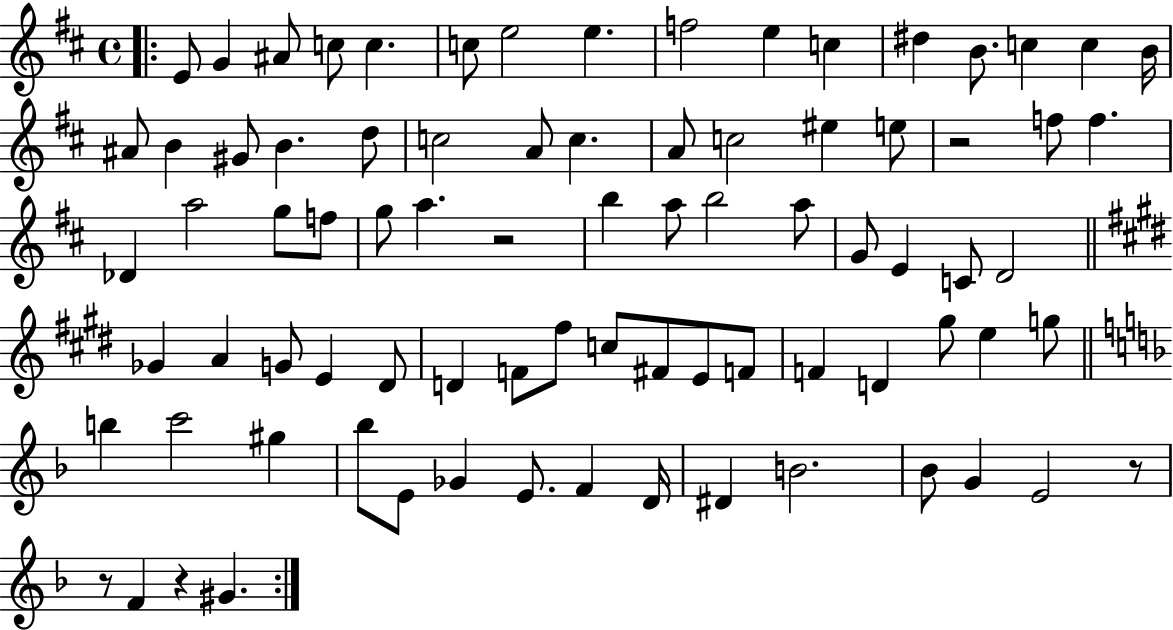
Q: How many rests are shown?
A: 5